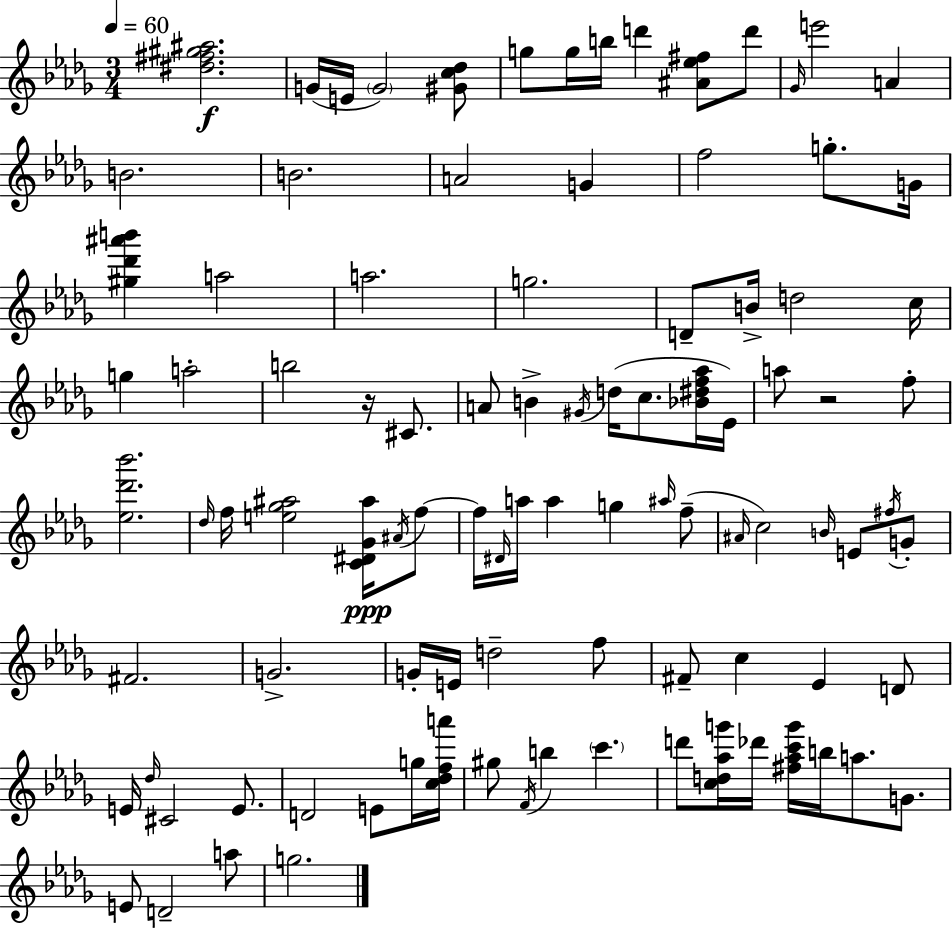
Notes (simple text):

[D#5,F#5,G#5,A#5]/h. G4/s E4/s G4/h [G#4,C5,Db5]/e G5/e G5/s B5/s D6/q [A#4,Eb5,F#5]/e D6/e {Gb4/s} E6/h A4/q B4/h. B4/h. A4/h G4/q F5/h G5/e. G4/s [G#5,Db6,A#6,B6]/q A5/h A5/h. G5/h. D4/e B4/s D5/h C5/s G5/q A5/h B5/h R/s C#4/e. A4/e B4/q {G#4/s} D5/s C5/e. [Bb4,D#5,F5,Ab5]/s Eb4/s A5/e R/h F5/e [Eb5,Db6,Bb6]/h. {Db5/s} F5/s [E5,Gb5,A#5]/h [C4,D#4,Gb4,A#5]/s {A#4/s} F5/e F5/s {D#4/s} A5/s A5/q G5/q {A#5/s} F5/e {A#4/s} C5/h {B4/s} E4/e {F#5/s} G4/e F#4/h. G4/h. G4/s E4/s D5/h F5/e F#4/e C5/q Eb4/q D4/e E4/s {Db5/s} C#4/h E4/e. D4/h E4/e G5/s [C5,Db5,F5,A6]/s G#5/e {F4/s} B5/q C6/q. D6/e [C5,D5,Ab5,G6]/s Db6/s [F#5,Ab5,C6,G6]/s B5/s A5/e. G4/e. E4/e D4/h A5/e G5/h.